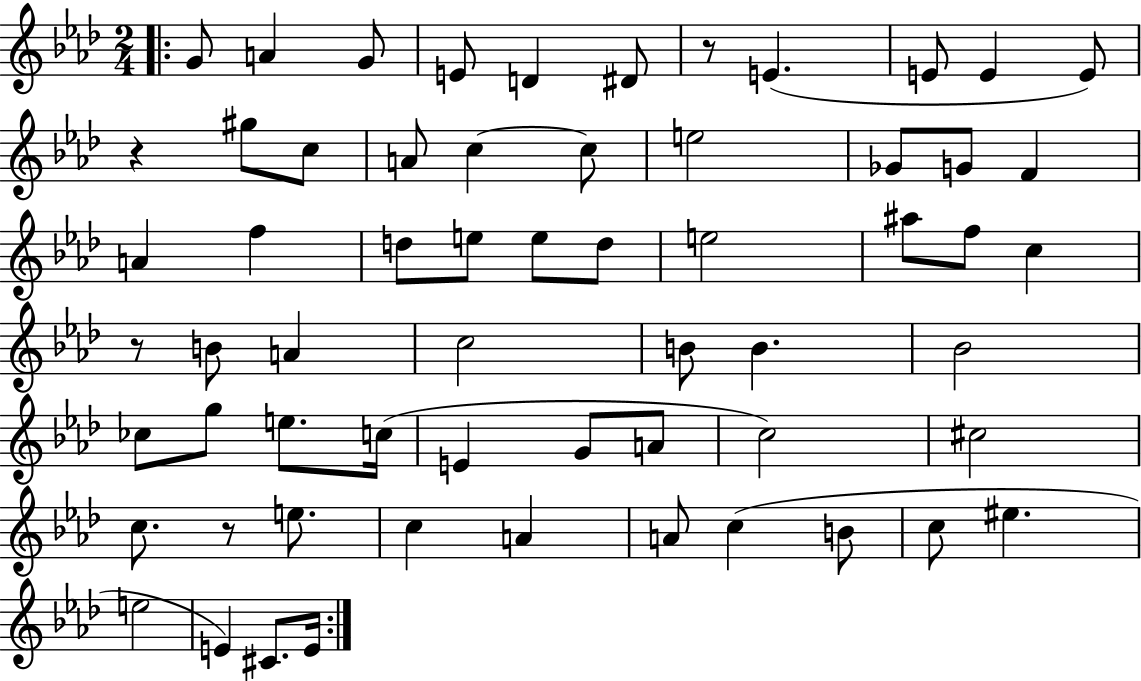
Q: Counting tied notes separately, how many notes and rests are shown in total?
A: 61